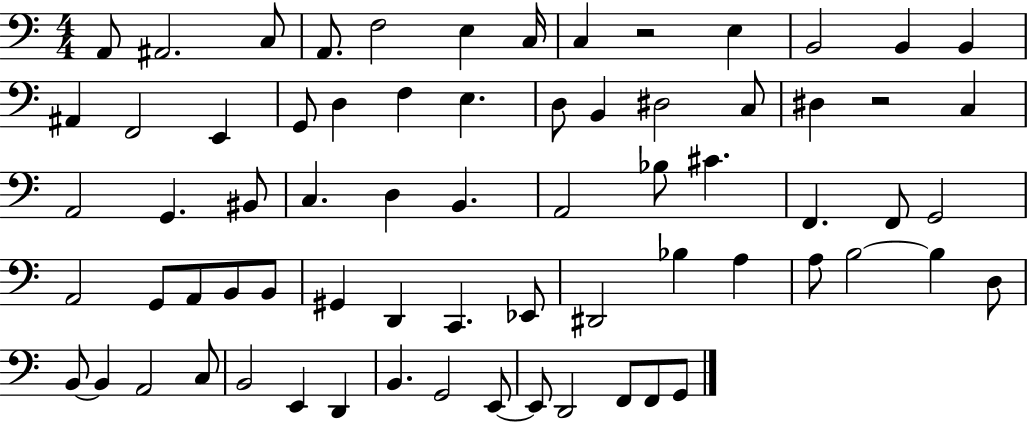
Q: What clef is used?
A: bass